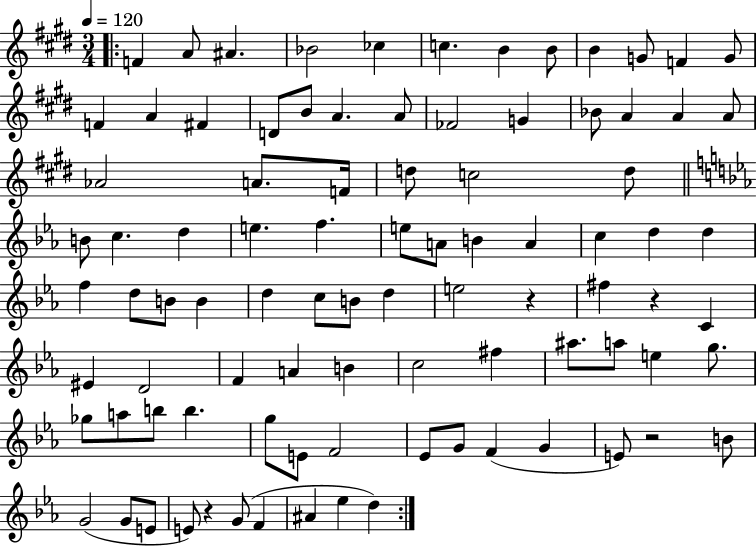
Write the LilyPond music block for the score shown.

{
  \clef treble
  \numericTimeSignature
  \time 3/4
  \key e \major
  \tempo 4 = 120
  \repeat volta 2 { \bar ".|:" f'4 a'8 ais'4. | bes'2 ces''4 | c''4. b'4 b'8 | b'4 g'8 f'4 g'8 | \break f'4 a'4 fis'4 | d'8 b'8 a'4. a'8 | fes'2 g'4 | bes'8 a'4 a'4 a'8 | \break aes'2 a'8. f'16 | d''8 c''2 d''8 | \bar "||" \break \key ees \major b'8 c''4. d''4 | e''4. f''4. | e''8 a'8 b'4 a'4 | c''4 d''4 d''4 | \break f''4 d''8 b'8 b'4 | d''4 c''8 b'8 d''4 | e''2 r4 | fis''4 r4 c'4 | \break eis'4 d'2 | f'4 a'4 b'4 | c''2 fis''4 | ais''8. a''8 e''4 g''8. | \break ges''8 a''8 b''8 b''4. | g''8 e'8 f'2 | ees'8 g'8 f'4( g'4 | e'8) r2 b'8 | \break g'2( g'8 e'8 | e'8) r4 g'8( f'4 | ais'4 ees''4 d''4) | }
}